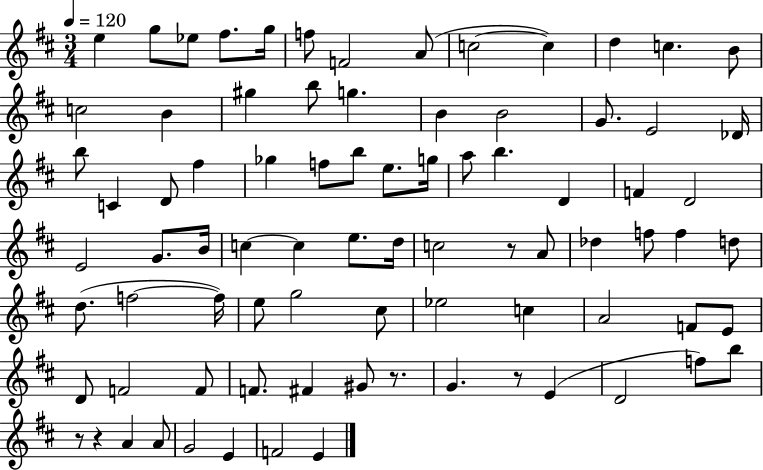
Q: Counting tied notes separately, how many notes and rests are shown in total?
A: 83